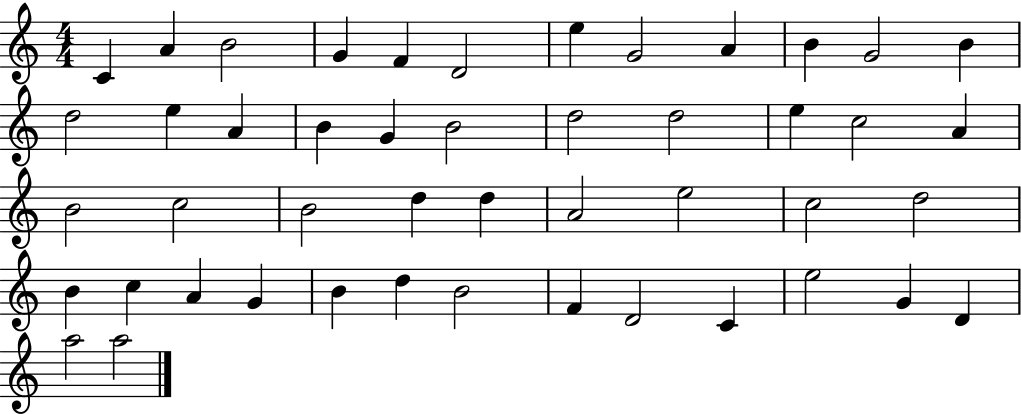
{
  \clef treble
  \numericTimeSignature
  \time 4/4
  \key c \major
  c'4 a'4 b'2 | g'4 f'4 d'2 | e''4 g'2 a'4 | b'4 g'2 b'4 | \break d''2 e''4 a'4 | b'4 g'4 b'2 | d''2 d''2 | e''4 c''2 a'4 | \break b'2 c''2 | b'2 d''4 d''4 | a'2 e''2 | c''2 d''2 | \break b'4 c''4 a'4 g'4 | b'4 d''4 b'2 | f'4 d'2 c'4 | e''2 g'4 d'4 | \break a''2 a''2 | \bar "|."
}